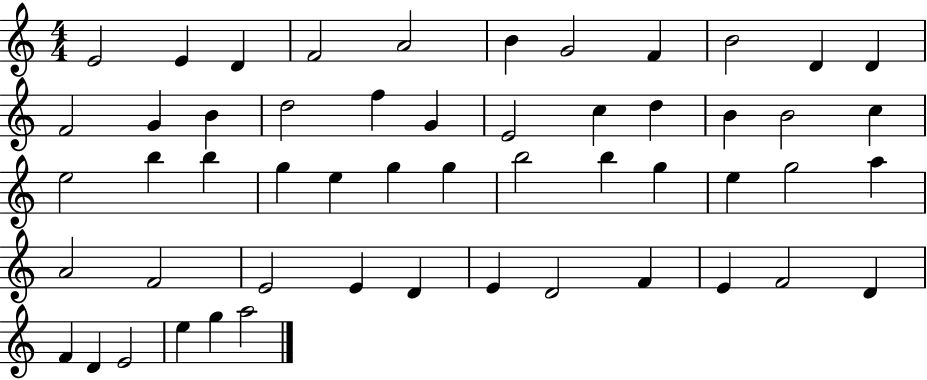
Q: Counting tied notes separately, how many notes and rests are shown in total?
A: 53